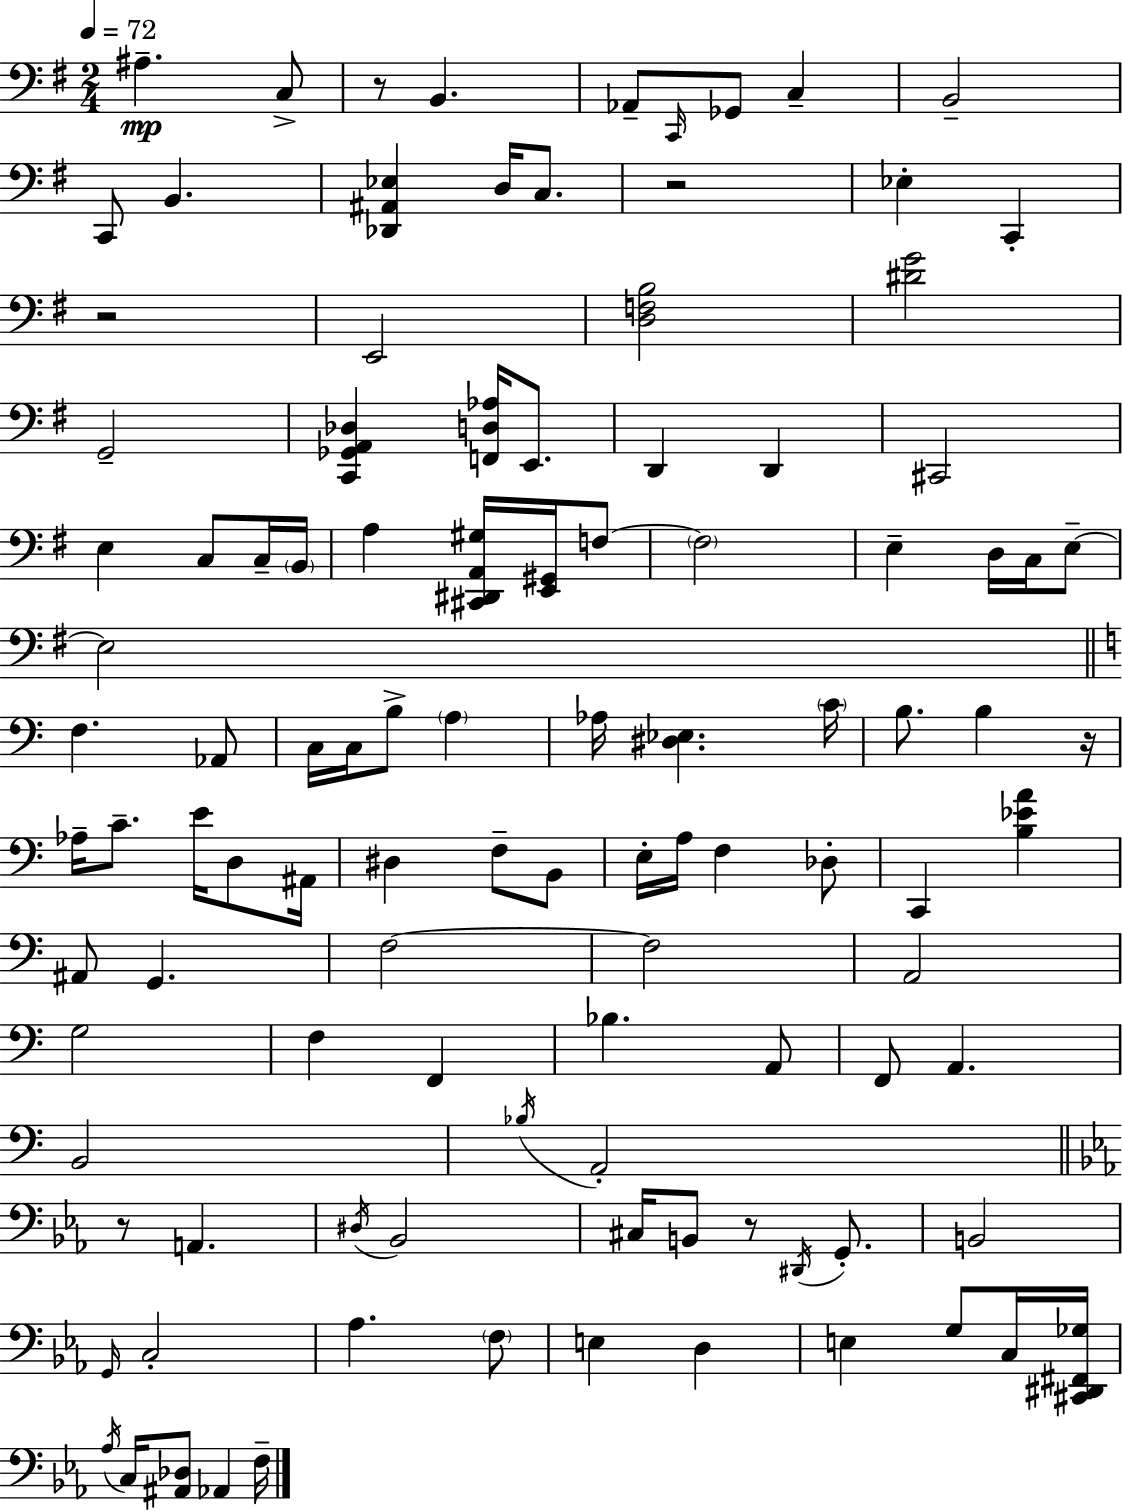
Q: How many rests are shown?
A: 6